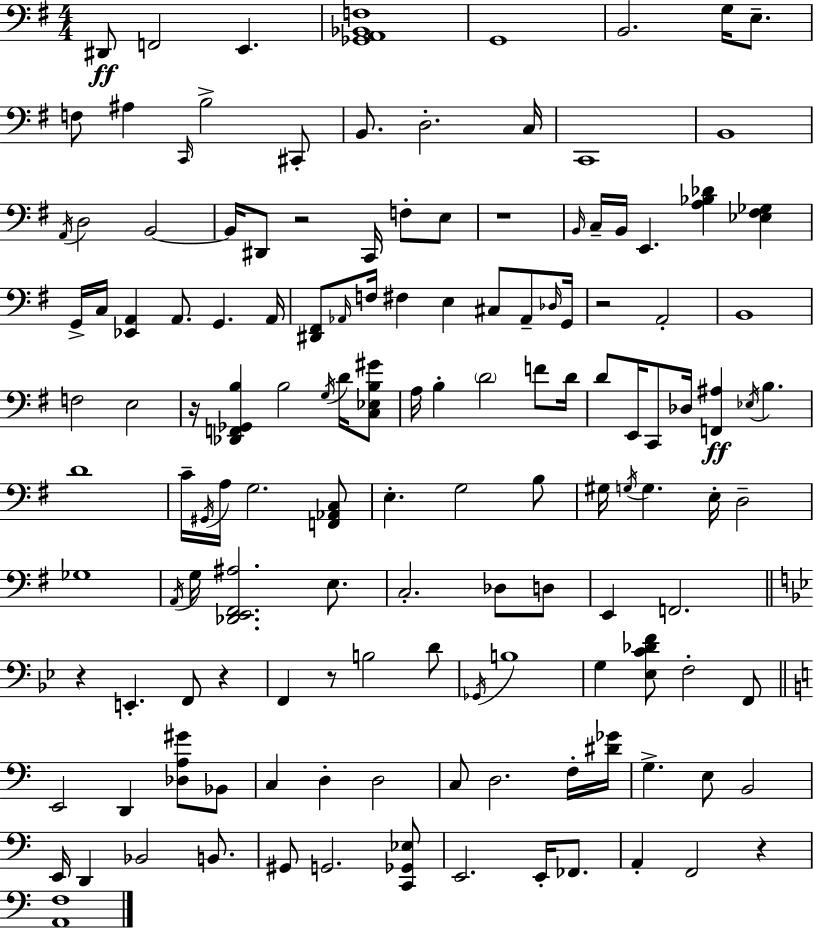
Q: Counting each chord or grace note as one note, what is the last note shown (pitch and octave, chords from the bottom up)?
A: [A2,F3]